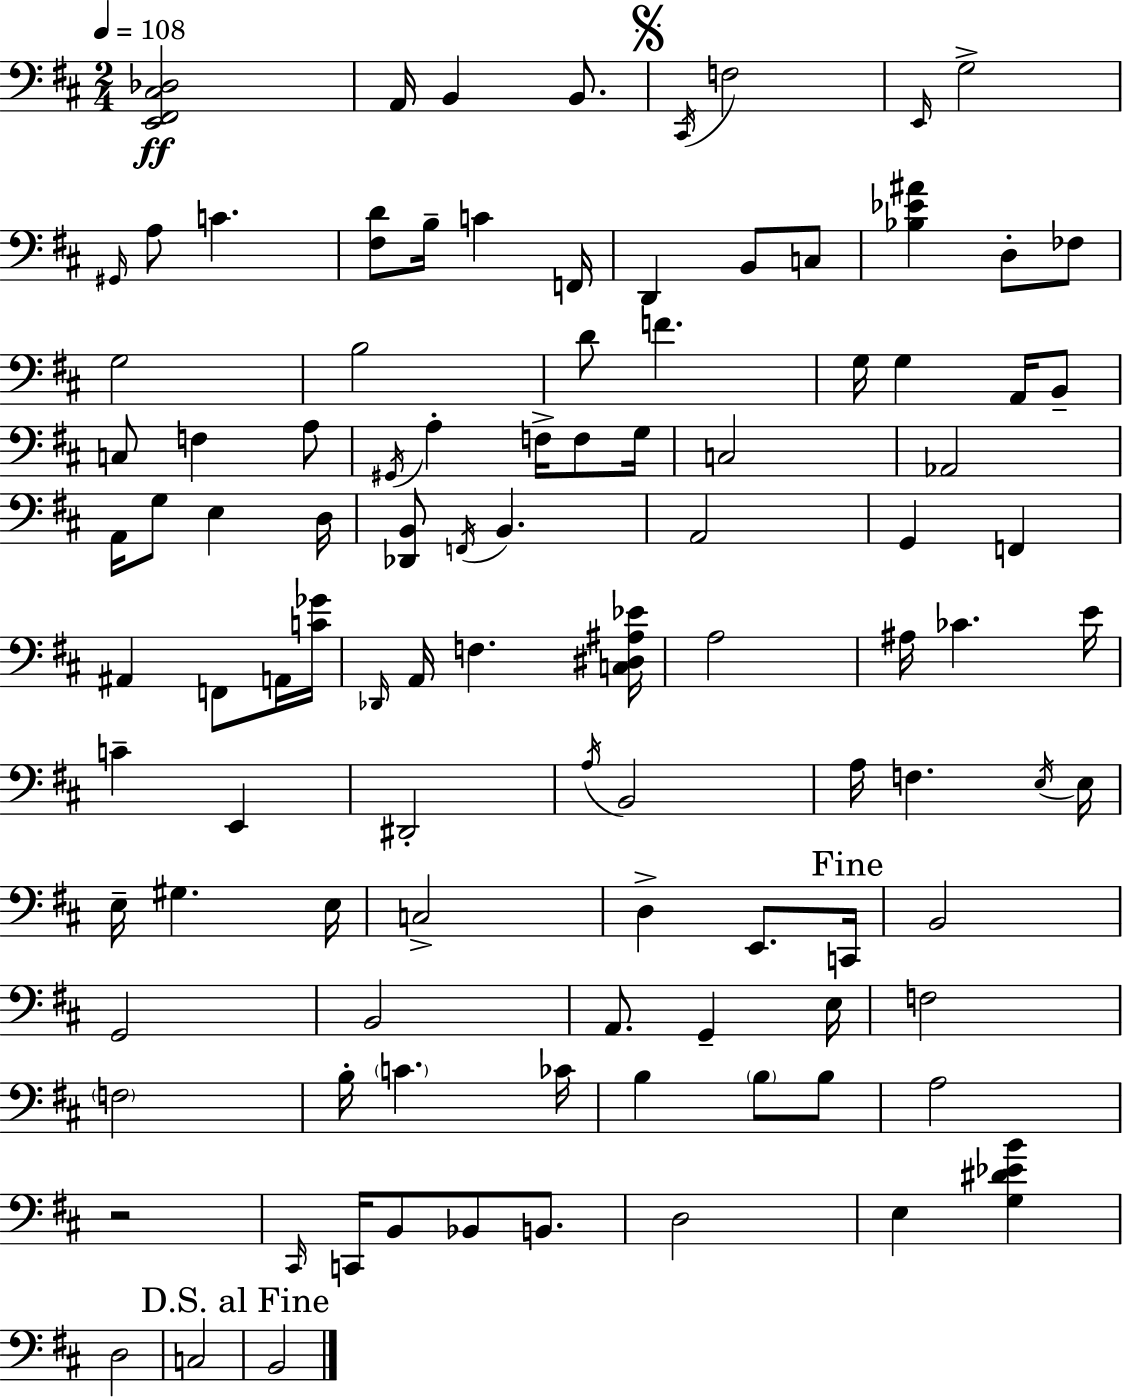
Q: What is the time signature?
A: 2/4